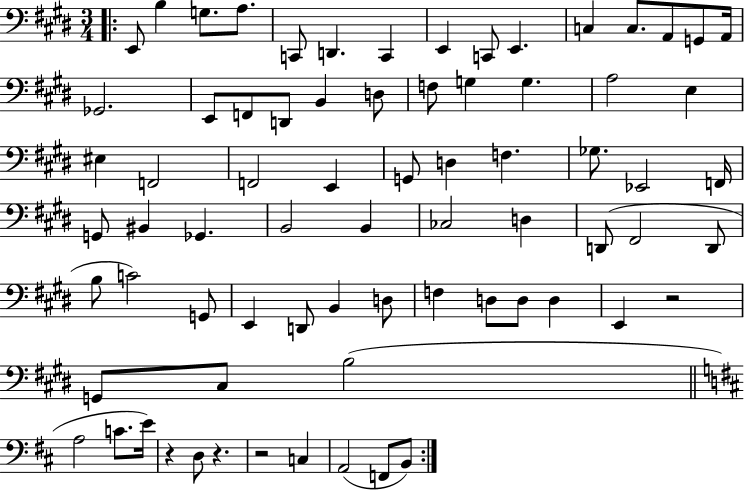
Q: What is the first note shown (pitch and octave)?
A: E2